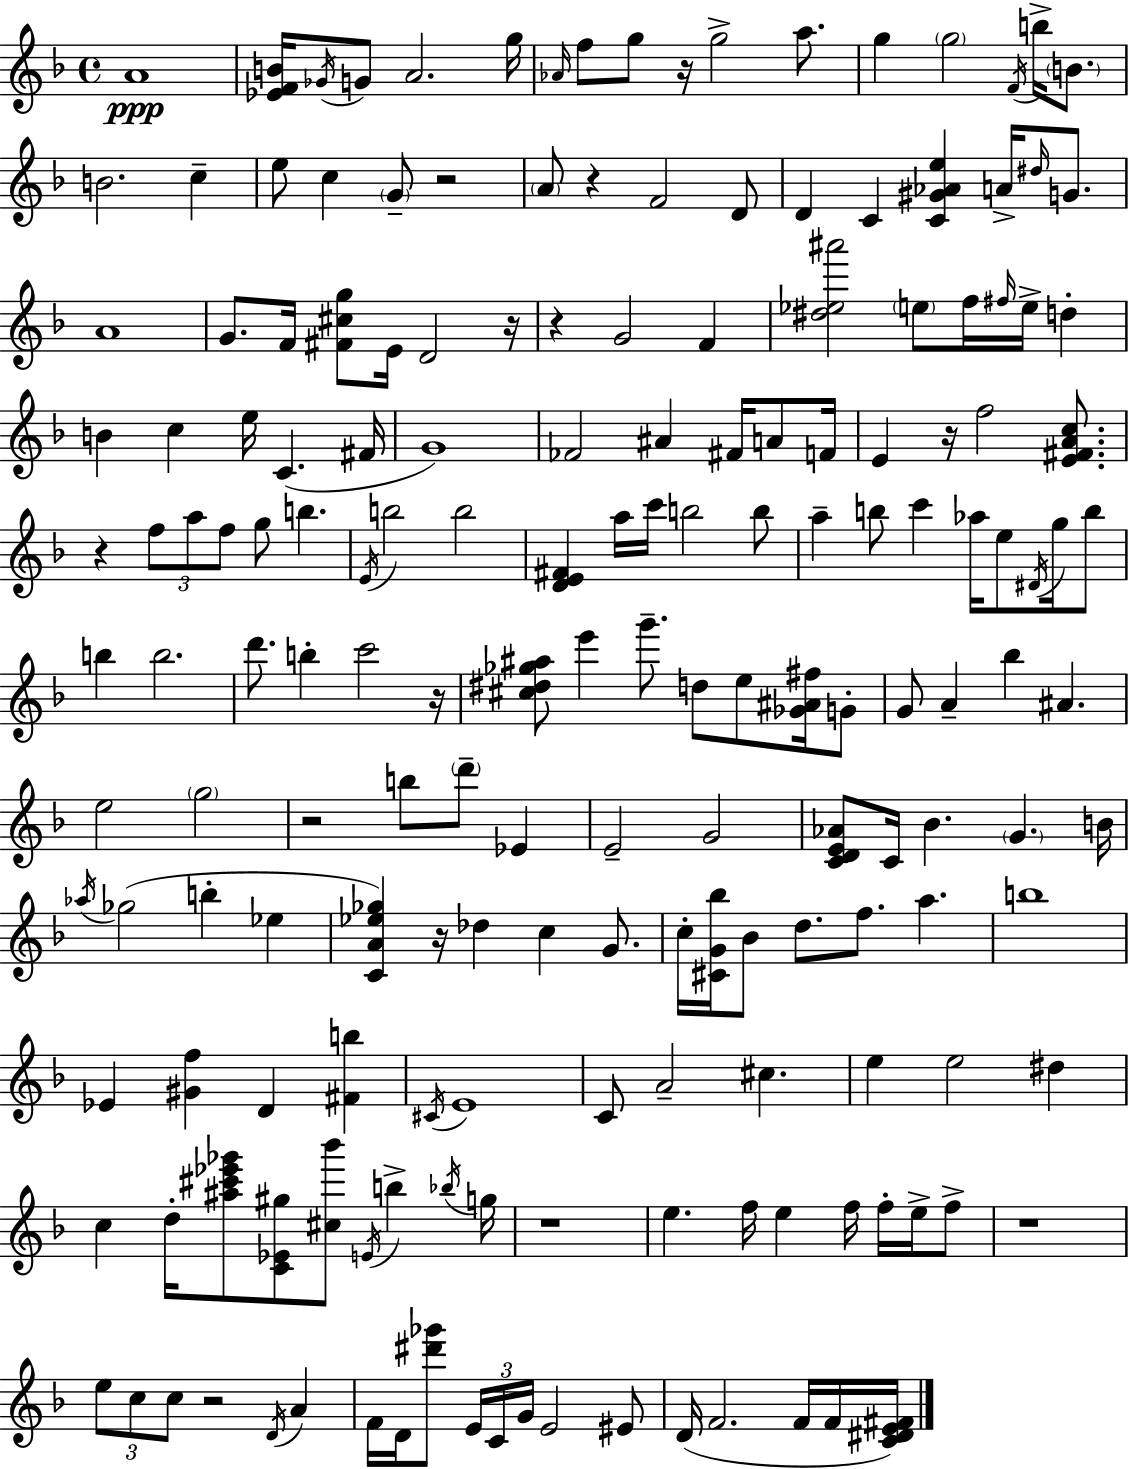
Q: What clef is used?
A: treble